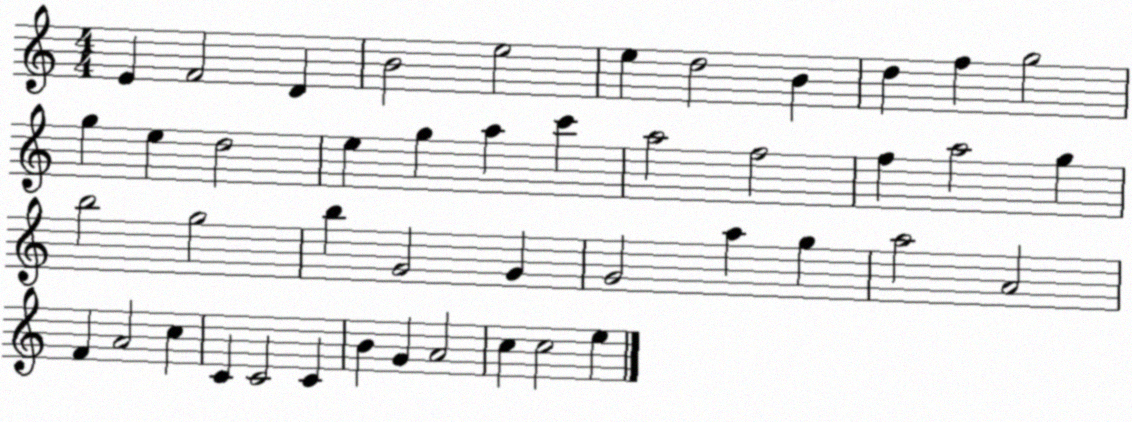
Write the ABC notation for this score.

X:1
T:
M:4/4
L:1/8
K:C
E2 F4 D2 | B4 e4 | e2 d4 B2 | d2 f2 g4 |
g2 e2 d4 | e2 g2 a2 c'2 | a4 f4 | f2 a4 g2 |
b4 g4 | b2 G4 G2 | G4 a2 g2 | a4 A4 |
F2 A4 c2 | C2 C4 C2 | B2 G2 A4 | c2 c4 e2 |]